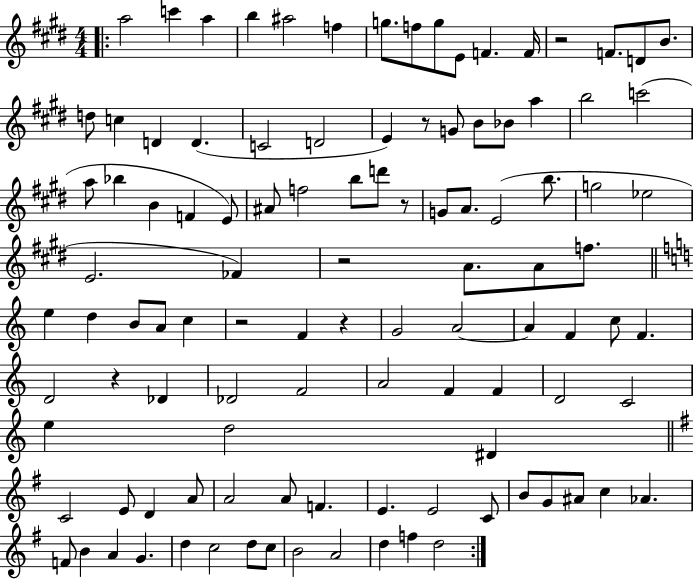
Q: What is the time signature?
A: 4/4